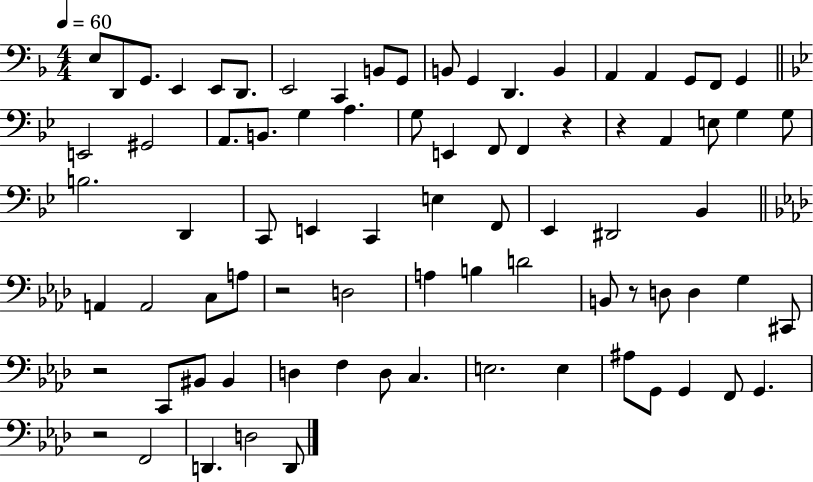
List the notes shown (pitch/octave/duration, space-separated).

E3/e D2/e G2/e. E2/q E2/e D2/e. E2/h C2/q B2/e G2/e B2/e G2/q D2/q. B2/q A2/q A2/q G2/e F2/e G2/q E2/h G#2/h A2/e. B2/e. G3/q A3/q. G3/e E2/q F2/e F2/q R/q R/q A2/q E3/e G3/q G3/e B3/h. D2/q C2/e E2/q C2/q E3/q F2/e Eb2/q D#2/h Bb2/q A2/q A2/h C3/e A3/e R/h D3/h A3/q B3/q D4/h B2/e R/e D3/e D3/q G3/q C#2/e R/h C2/e B#2/e B#2/q D3/q F3/q D3/e C3/q. E3/h. E3/q A#3/e G2/e G2/q F2/e G2/q. R/h F2/h D2/q. D3/h D2/e